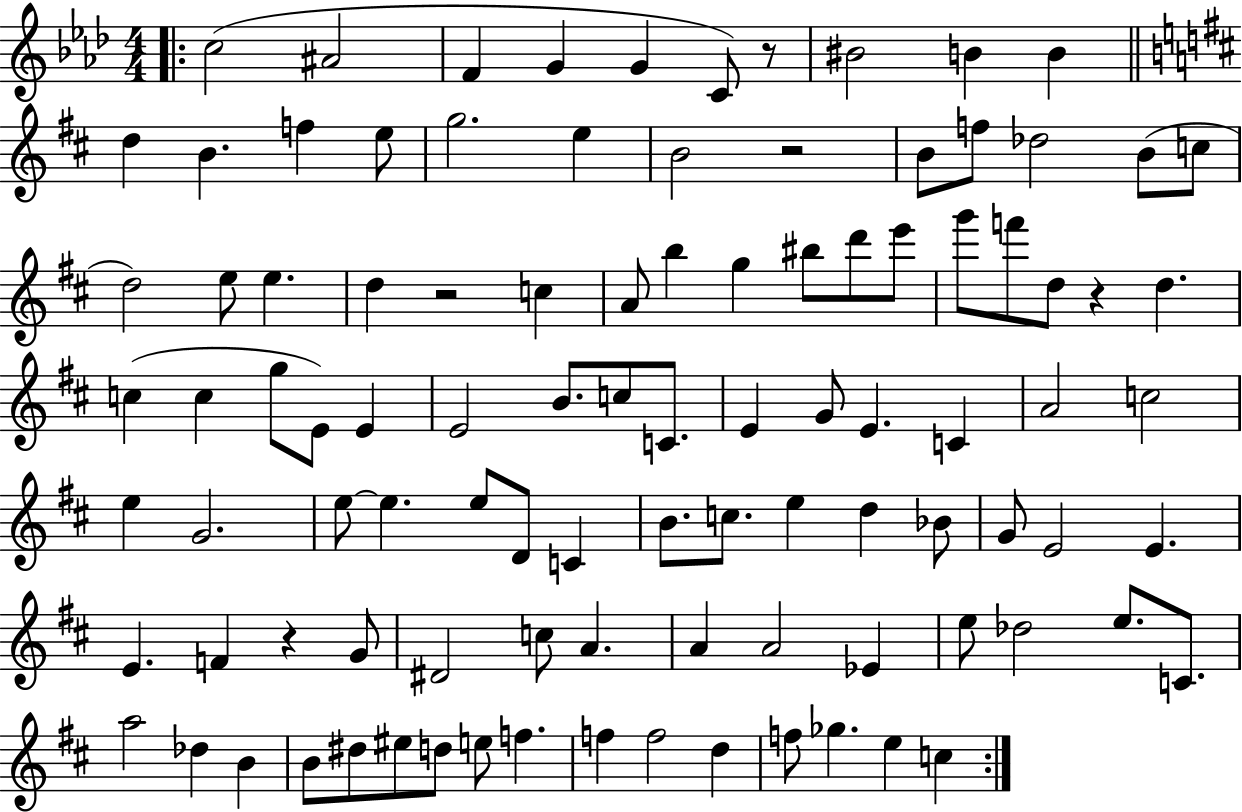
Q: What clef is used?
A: treble